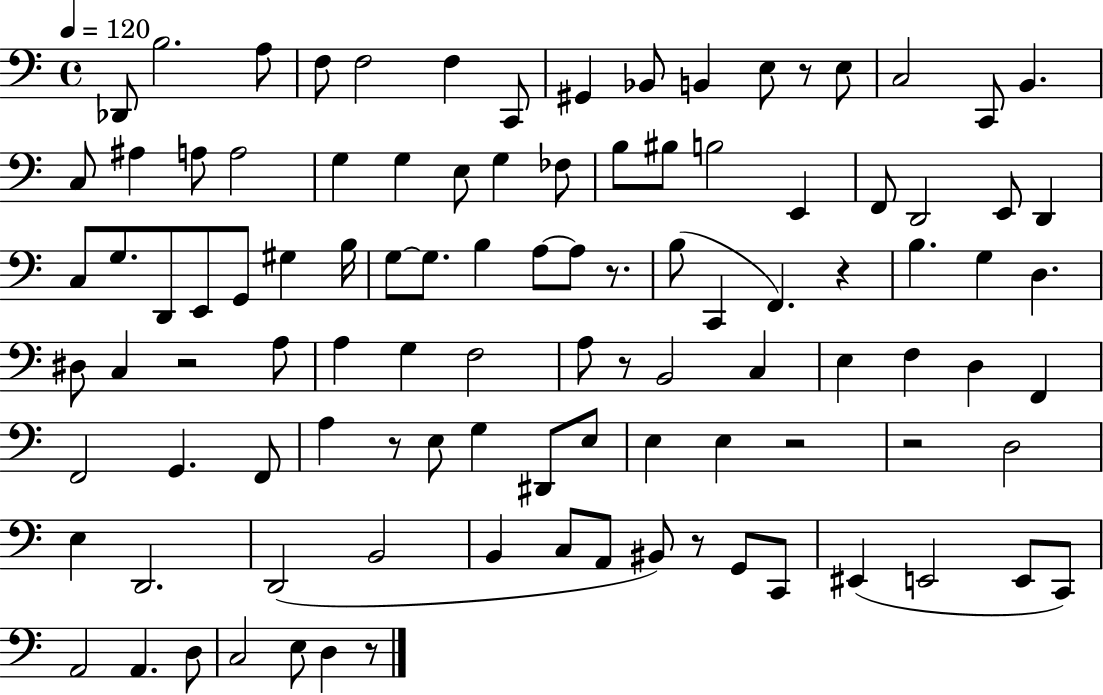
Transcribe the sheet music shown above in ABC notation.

X:1
T:
M:C
L:1/8
Q:1/4=120
K:C clef=bass
_D,, B,6 A, | F, F,4 F,2 C,, | ^G,,2 _B,, =B,,2 E, z E, | C,4 C,, B,,3 |
C, ^A,2 =A, =A,4 | G,2 G,2 E, G,2 _F, | B, ^B, =B,4 E,,2 | F,, D,,4 E,, D,,2 |
C, G,3/2 D,, E,, G,, ^G,2 B,/2 | G,- G,3/2 B,2 A,- A, z3/2 | (B, C,,2 F,,3) z2 | B,3 G,2 D,3 |
^D, C,2 z4 A, | A,2 G,2 F,4 | A, z B,,4 C,2 | E,2 F,2 D,2 F,,2 |
F,,4 G,,3 F,, | A,2 z E, G,2 ^D,, E, | E,2 E,2 z4 | z4 D,4 |
E,2 D,,6 | (D,,4 B,,4 | B,,2 C, A,, ^B,,) z G,, C,, | (^E,,2 =E,,4 =E,, C,,) |
A,,4 A,,3 D, | C,4 E, D,2 z |]